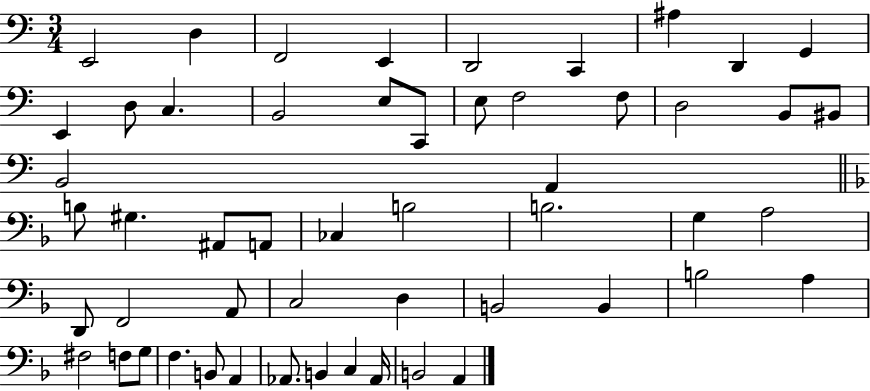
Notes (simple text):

E2/h D3/q F2/h E2/q D2/h C2/q A#3/q D2/q G2/q E2/q D3/e C3/q. B2/h E3/e C2/e E3/e F3/h F3/e D3/h B2/e B#2/e B2/h A2/q B3/e G#3/q. A#2/e A2/e Cb3/q B3/h B3/h. G3/q A3/h D2/e F2/h A2/e C3/h D3/q B2/h B2/q B3/h A3/q F#3/h F3/e G3/e F3/q. B2/e A2/q Ab2/e. B2/q C3/q Ab2/s B2/h A2/q